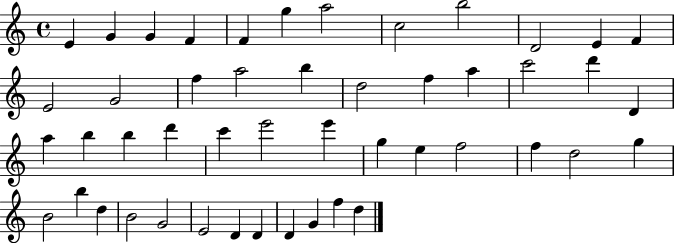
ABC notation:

X:1
T:
M:C
L:1/8
K:C
E2 G2 G2 F2 | F2 g2 a4 | c4 b4 | D4 E2 F2 |
E4 G4 | f2 a4 b2 | d4 f2 a2 | c'4 d'2 D2 |
a2 b2 b2 d'2 | c'2 e'4 e'2 | g2 e2 f4 | f2 d4 g2 |
B4 b2 d2 | B4 G4 | E4 D2 D2 | D2 G2 f2 d2 |]